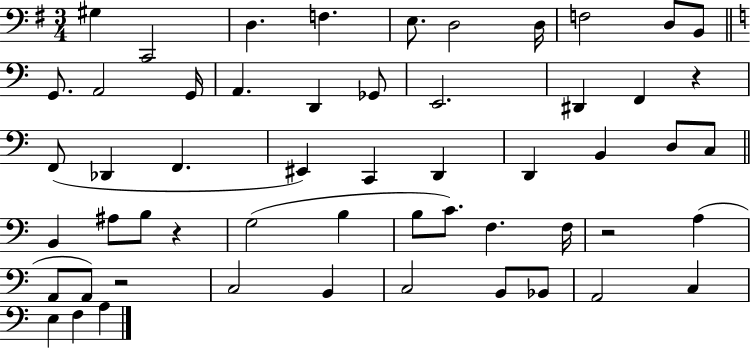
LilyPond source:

{
  \clef bass
  \numericTimeSignature
  \time 3/4
  \key g \major
  gis4 c,2 | d4. f4. | e8. d2 d16 | f2 d8 b,8 | \break \bar "||" \break \key c \major g,8. a,2 g,16 | a,4. d,4 ges,8 | e,2. | dis,4 f,4 r4 | \break f,8( des,4 f,4. | eis,4) c,4 d,4 | d,4 b,4 d8 c8 | \bar "||" \break \key c \major b,4 ais8 b8 r4 | g2( b4 | b8 c'8.) f4. f16 | r2 a4( | \break a,8 a,8) r2 | c2 b,4 | c2 b,8 bes,8 | a,2 c4 | \break e4 f4 a4 | \bar "|."
}